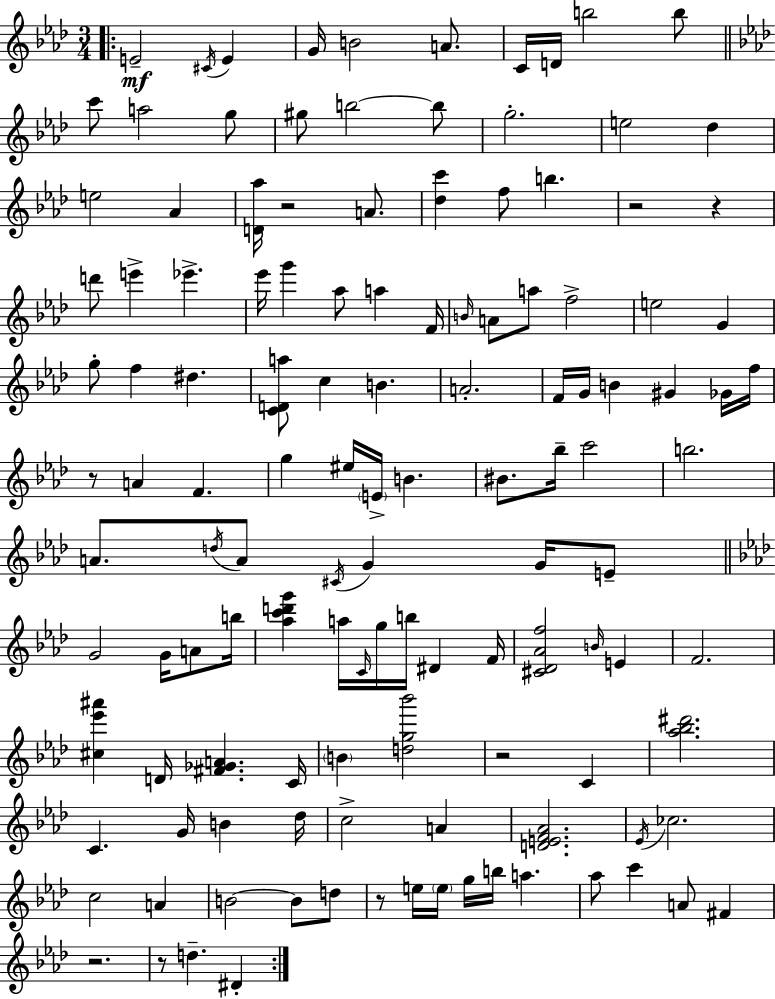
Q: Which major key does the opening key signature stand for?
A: Ab major